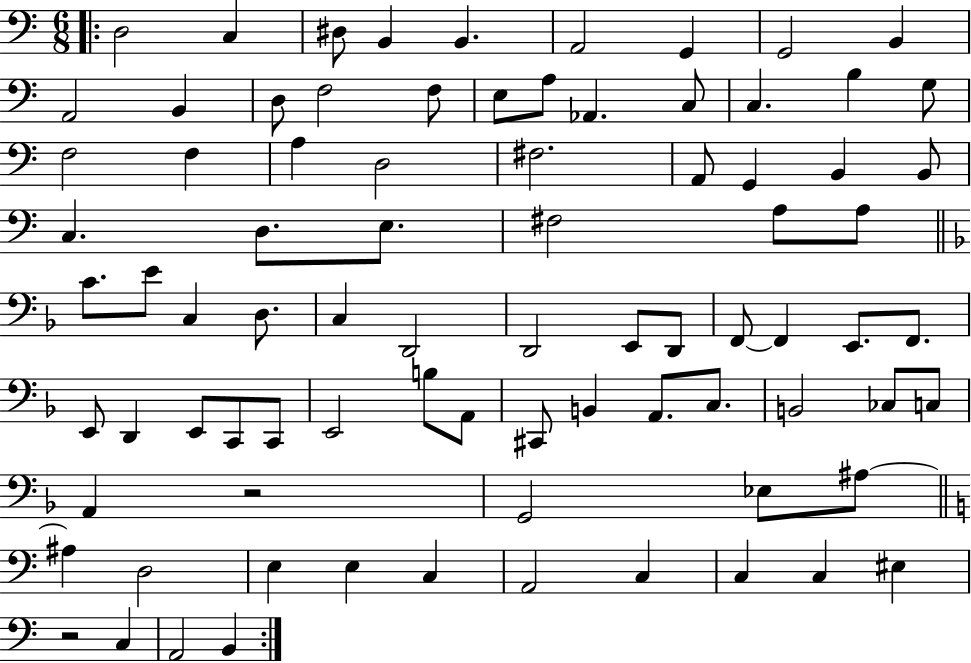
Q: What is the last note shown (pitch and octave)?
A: B2